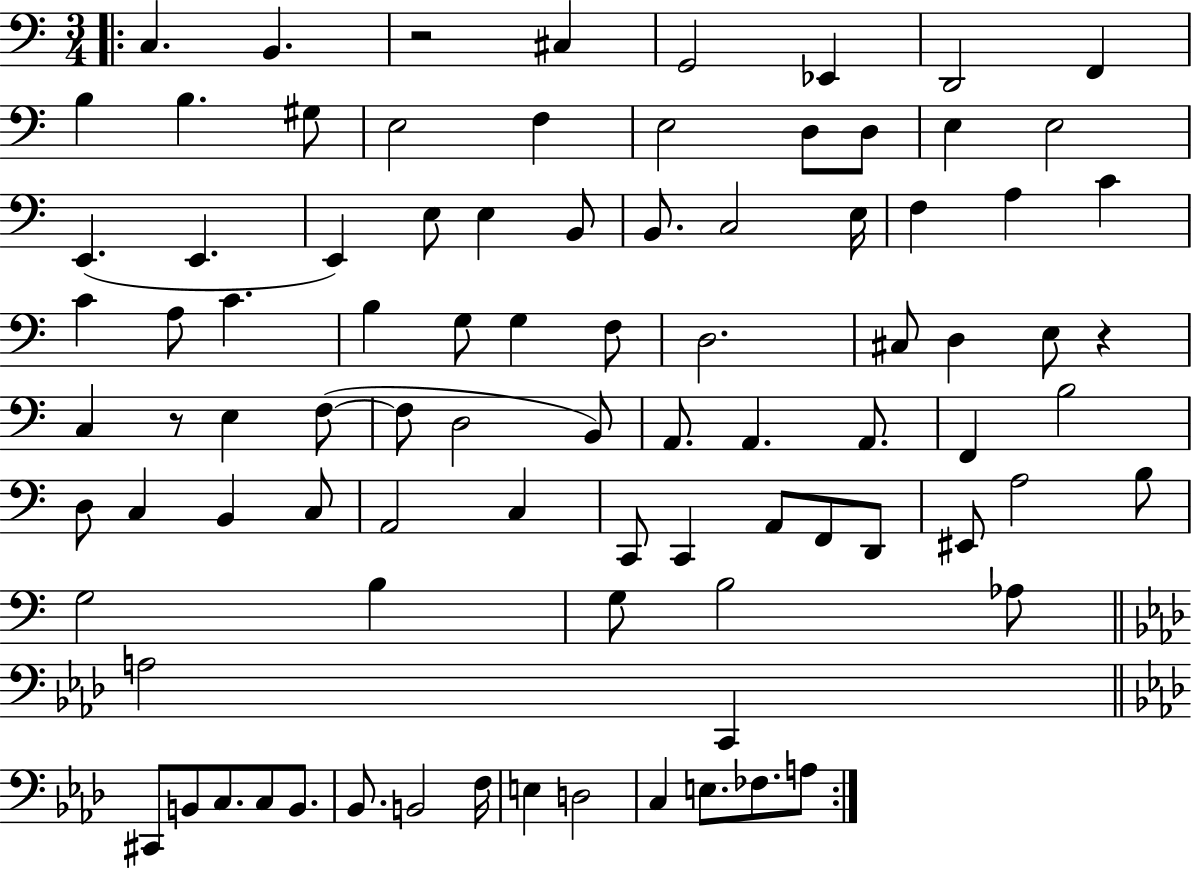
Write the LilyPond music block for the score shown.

{
  \clef bass
  \numericTimeSignature
  \time 3/4
  \key c \major
  \repeat volta 2 { \bar ".|:" c4. b,4. | r2 cis4 | g,2 ees,4 | d,2 f,4 | \break b4 b4. gis8 | e2 f4 | e2 d8 d8 | e4 e2 | \break e,4.( e,4. | e,4) e8 e4 b,8 | b,8. c2 e16 | f4 a4 c'4 | \break c'4 a8 c'4. | b4 g8 g4 f8 | d2. | cis8 d4 e8 r4 | \break c4 r8 e4 f8~( | f8 d2 b,8) | a,8. a,4. a,8. | f,4 b2 | \break d8 c4 b,4 c8 | a,2 c4 | c,8 c,4 a,8 f,8 d,8 | eis,8 a2 b8 | \break g2 b4 | g8 b2 aes8 | \bar "||" \break \key f \minor a2 c,4 | \bar "||" \break \key aes \major cis,8 b,8 c8. c8 b,8. | bes,8. b,2 f16 | e4 d2 | c4 e8. fes8. a8 | \break }
}